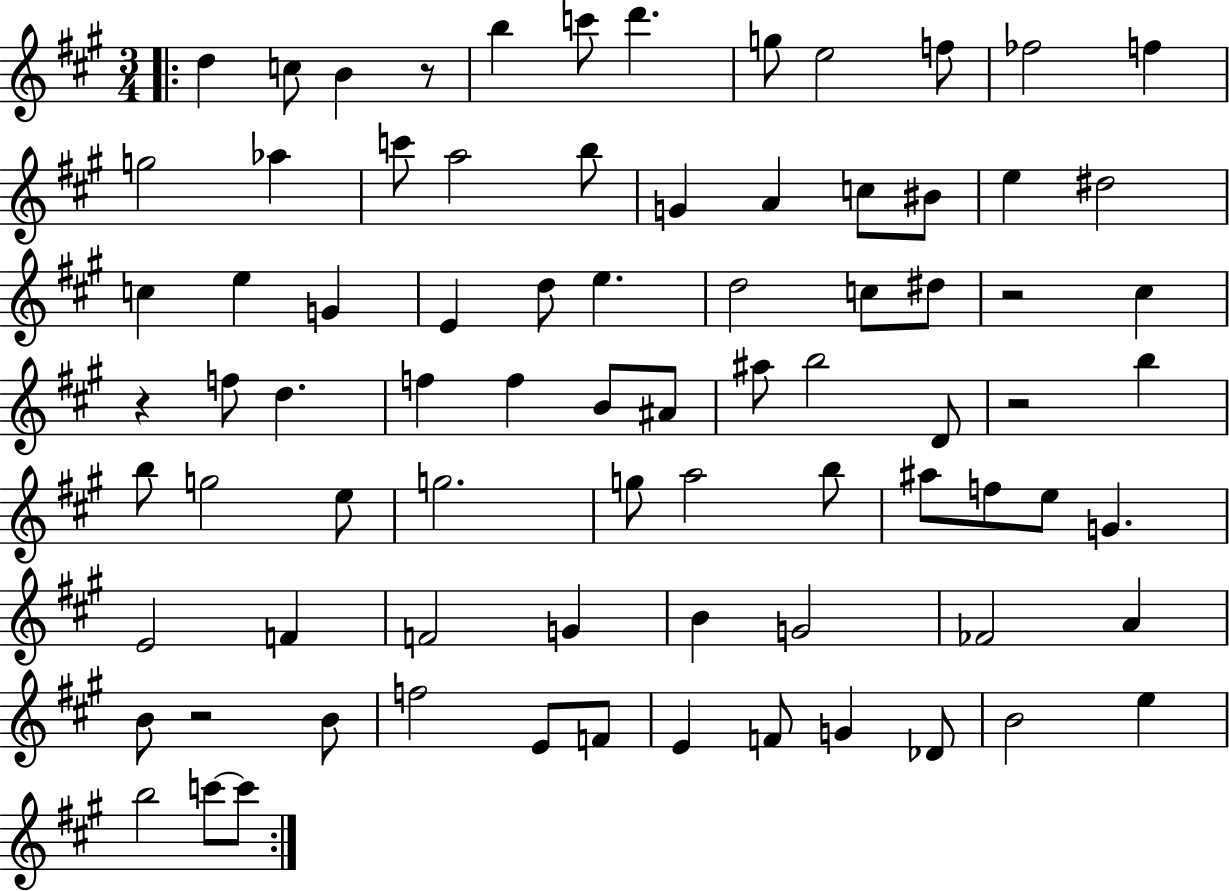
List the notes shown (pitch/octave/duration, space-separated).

D5/q C5/e B4/q R/e B5/q C6/e D6/q. G5/e E5/h F5/e Fb5/h F5/q G5/h Ab5/q C6/e A5/h B5/e G4/q A4/q C5/e B#4/e E5/q D#5/h C5/q E5/q G4/q E4/q D5/e E5/q. D5/h C5/e D#5/e R/h C#5/q R/q F5/e D5/q. F5/q F5/q B4/e A#4/e A#5/e B5/h D4/e R/h B5/q B5/e G5/h E5/e G5/h. G5/e A5/h B5/e A#5/e F5/e E5/e G4/q. E4/h F4/q F4/h G4/q B4/q G4/h Fb4/h A4/q B4/e R/h B4/e F5/h E4/e F4/e E4/q F4/e G4/q Db4/e B4/h E5/q B5/h C6/e C6/e